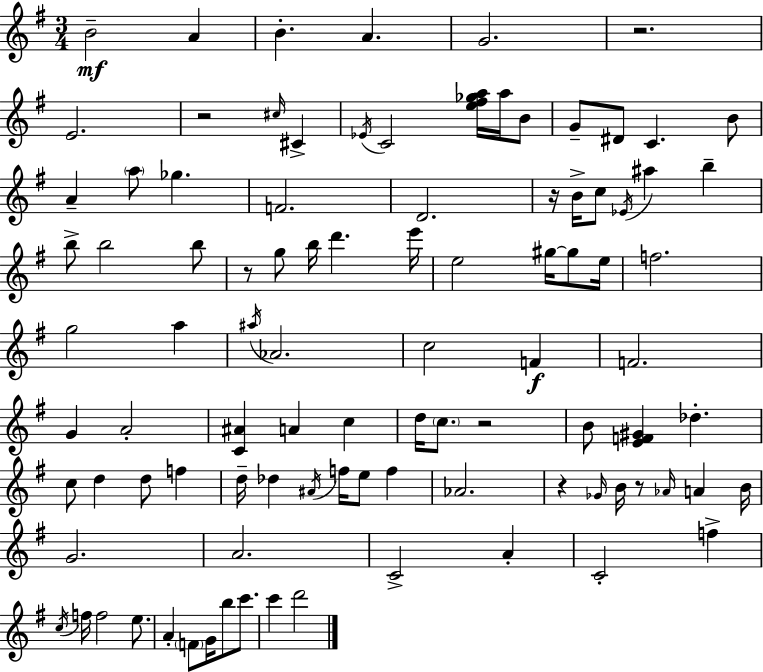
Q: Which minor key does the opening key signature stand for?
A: E minor